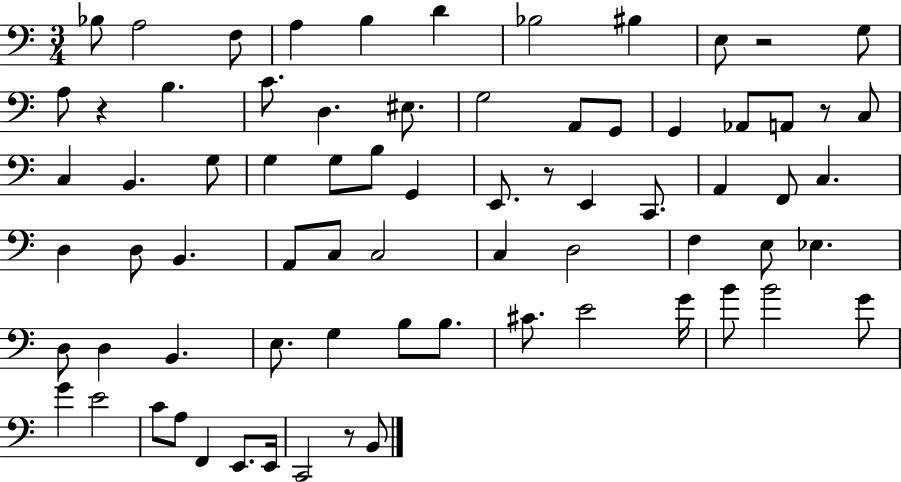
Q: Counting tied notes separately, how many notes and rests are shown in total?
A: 73